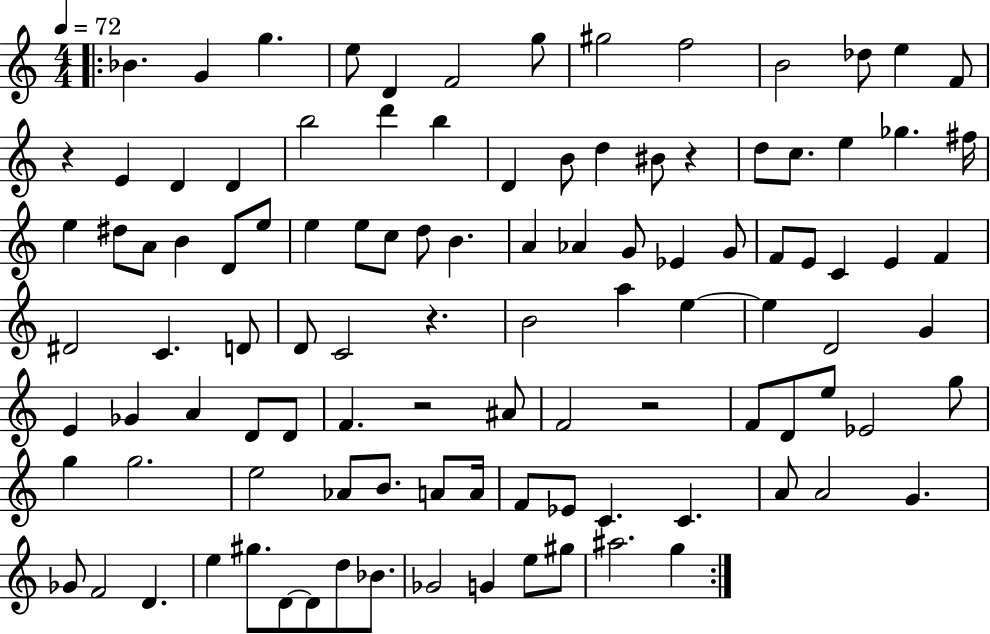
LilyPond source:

{
  \clef treble
  \numericTimeSignature
  \time 4/4
  \key c \major
  \tempo 4 = 72
  \repeat volta 2 { \bar ".|:" bes'4. g'4 g''4. | e''8 d'4 f'2 g''8 | gis''2 f''2 | b'2 des''8 e''4 f'8 | \break r4 e'4 d'4 d'4 | b''2 d'''4 b''4 | d'4 b'8 d''4 bis'8 r4 | d''8 c''8. e''4 ges''4. fis''16 | \break e''4 dis''8 a'8 b'4 d'8 e''8 | e''4 e''8 c''8 d''8 b'4. | a'4 aes'4 g'8 ees'4 g'8 | f'8 e'8 c'4 e'4 f'4 | \break dis'2 c'4. d'8 | d'8 c'2 r4. | b'2 a''4 e''4~ | e''4 d'2 g'4 | \break e'4 ges'4 a'4 d'8 d'8 | f'4. r2 ais'8 | f'2 r2 | f'8 d'8 e''8 ees'2 g''8 | \break g''4 g''2. | e''2 aes'8 b'8. a'8 a'16 | f'8 ees'8 c'4. c'4. | a'8 a'2 g'4. | \break ges'8 f'2 d'4. | e''4 gis''8. d'8~ d'8 d''8 bes'8. | ges'2 g'4 e''8 gis''8 | ais''2. g''4 | \break }
}